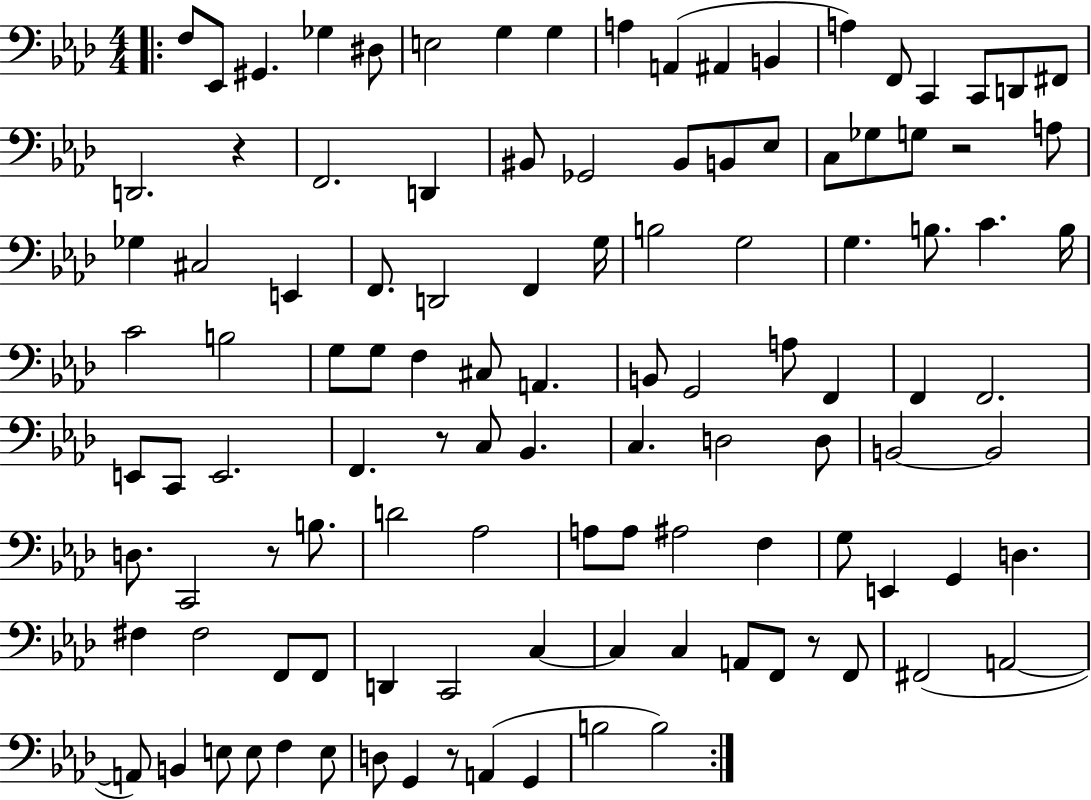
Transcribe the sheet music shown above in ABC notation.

X:1
T:
M:4/4
L:1/8
K:Ab clef=bass
|: F, E,, ^G,,3 _G,2 ^D, | =E,4 G,2 G,2 | =A,2 (=A,,2 ^A,,2 =B,,2 | =A,2) F,, C,,2 C,, =D,, ^F,, |
=D,,6 z2 | F,,6 =D,,2 | ^B,, _G,,4 ^B,, =B,, E, | C, _G, =G, z4 =A, |
_G,2 ^C,4 =E,,2 | F,,3/2 =D,,4 F,,2 G,/2 | =B,4 G,4 | G,3 =B,3/2 C3 =B,/2 |
C4 =B,4 | G, G, F,2 ^C, =A,,3 | =B,, G,,4 =A, F,,2 | F,,2 F,,6 |
=E,, C,, =E,,6 | F,,3 z C, B,,3 | C,3 =D,4 =D, | =B,,4- =B,,4 |
=D,3/2 C,,4 z =B,3/2 | =D4 A,4 | =A, =A, ^A,4 F,2 | G, =E,,2 G,,2 =D,3 |
^F,2 ^F,4 =F,, =F,, | =D,,2 C,,4 C,2- | C,2 C,2 =A,, F,, z F,, | (^F,,4 =A,,4- |
=A,,) =B,,2 =E, =E, F,2 =E, | =D, G,,2 z (=A,,2 G,,2 | =B,4 =B,4) :|